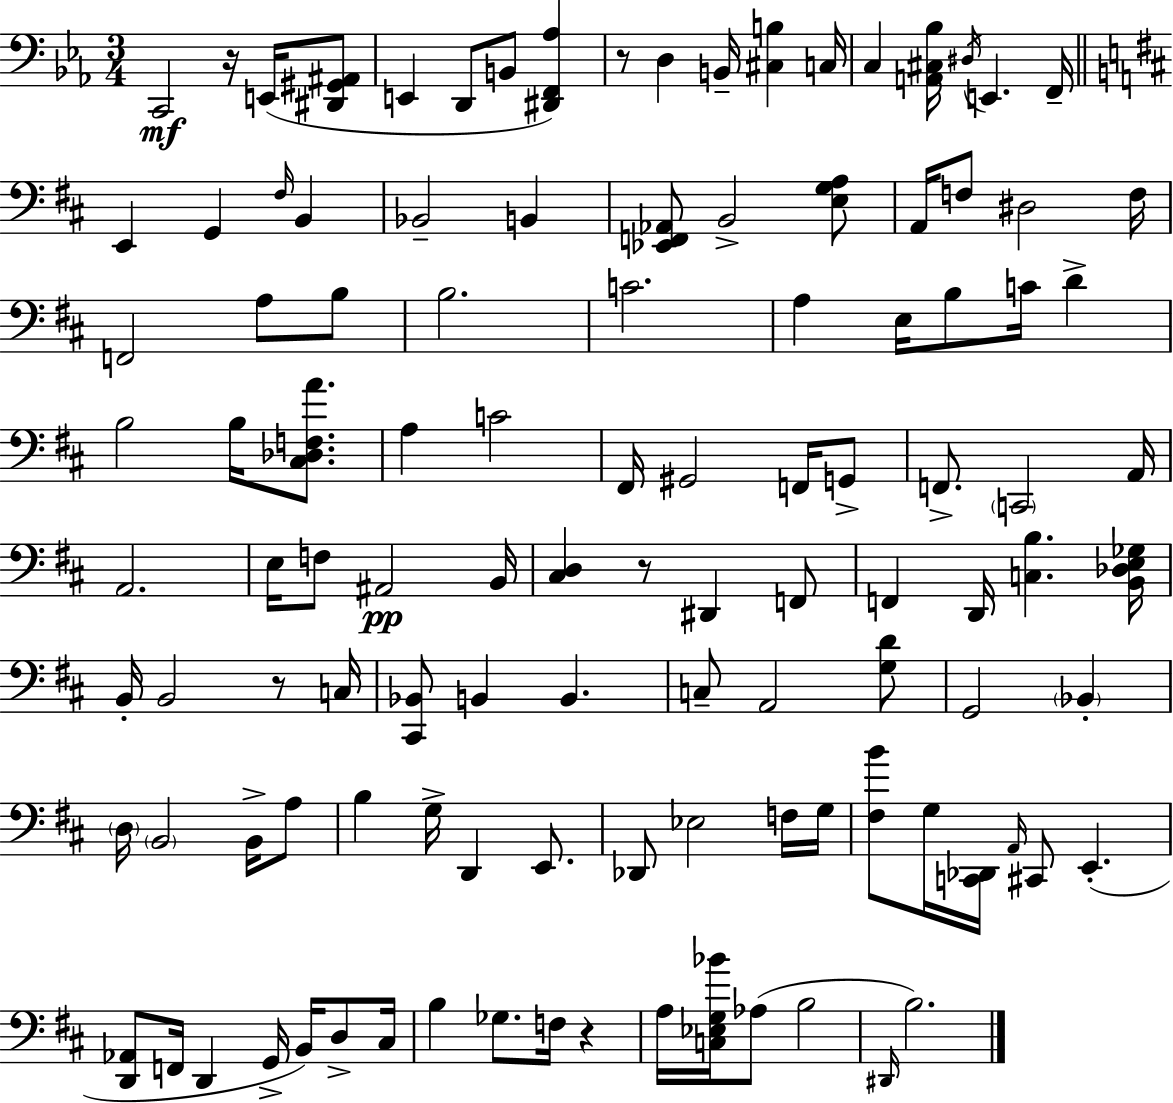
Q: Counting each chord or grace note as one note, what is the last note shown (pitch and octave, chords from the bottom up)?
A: B3